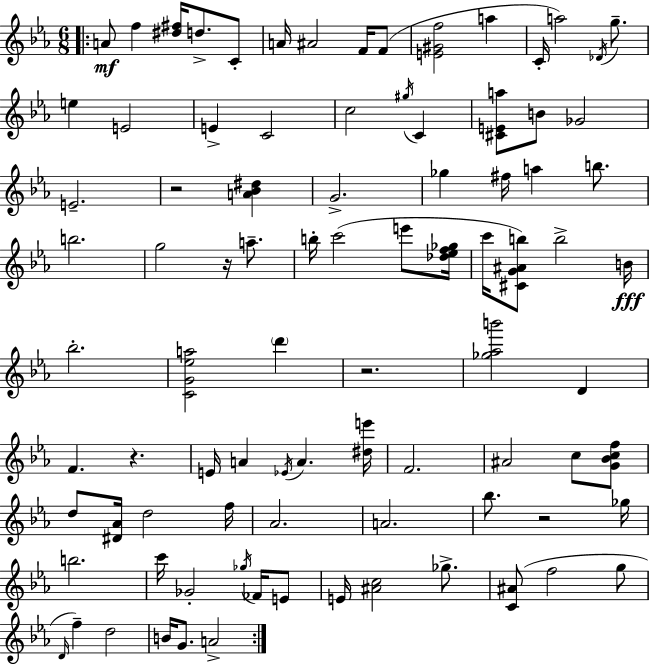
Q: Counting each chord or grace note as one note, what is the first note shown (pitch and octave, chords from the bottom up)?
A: A4